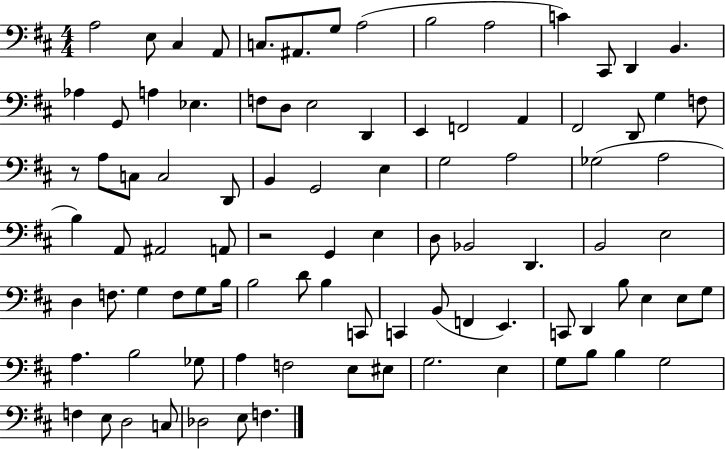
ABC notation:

X:1
T:
M:4/4
L:1/8
K:D clef=bass
A,4 E, C,2 A,, | =C,3/2 ^A,,3/2 G, (=A,4 | B,4 A,4 | =C2) ^C,, D,,2 B,,3 |
_A,2 G,, =A,2 _E,3 | =F, D, E,4 D,,2 | E,,2 =F,,4 A,,2 | F,,4 D,, G,2 =F, |
z A, =C, =C,4 D,, | B,,2 G,,4 E,2 | G,4 A,4 | (_G,4 A,4 |
B,2) A,, ^A,,4 =A,, | z4 G,,2 E,2 | D, _B,,4 D,,3 | B,,4 E,4 |
D,2 =F,3/2 G,2 =F, G, B,/2 | B,4 D B,2 =C,, | =C,,2 (B,, =F,,2 E,,3) | =C,, D,,2 B, E,2 E, G, |
A,3 B,4 _G, | A,2 =F,4 E, ^E, | G,6 E,2 | G, B, B,2 G,4 |
=F,2 E, D,4 =C, | _D,4 E, =F,3 |]